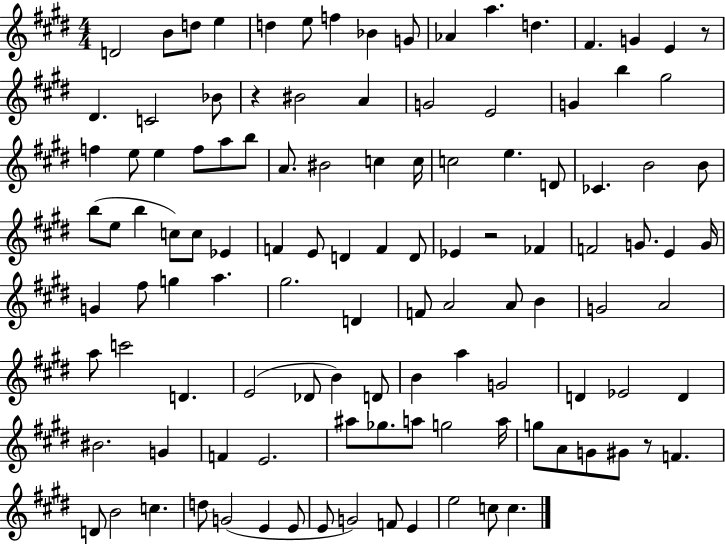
D4/h B4/e D5/e E5/q D5/q E5/e F5/q Bb4/q G4/e Ab4/q A5/q. D5/q. F#4/q. G4/q E4/q R/e D#4/q. C4/h Bb4/e R/q B#4/h A4/q G4/h E4/h G4/q B5/q G#5/h F5/q E5/e E5/q F5/e A5/e B5/e A4/e. B#4/h C5/q C5/s C5/h E5/q. D4/e Cb4/q. B4/h B4/e B5/e E5/e B5/q C5/e C5/e Eb4/q F4/q E4/e D4/q F4/q D4/e Eb4/q R/h Fb4/q F4/h G4/e. E4/q G4/s G4/q F#5/e G5/q A5/q. G#5/h. D4/q F4/e A4/h A4/e B4/q G4/h A4/h A5/e C6/h D4/q. E4/h Db4/e B4/q D4/e B4/q A5/q G4/h D4/q Eb4/h D4/q B#4/h. G4/q F4/q E4/h. A#5/e Gb5/e. A5/e G5/h A5/s G5/e A4/e G4/e G#4/e R/e F4/q. D4/e B4/h C5/q. D5/e G4/h E4/q E4/e E4/e G4/h F4/e E4/q E5/h C5/e C5/q.